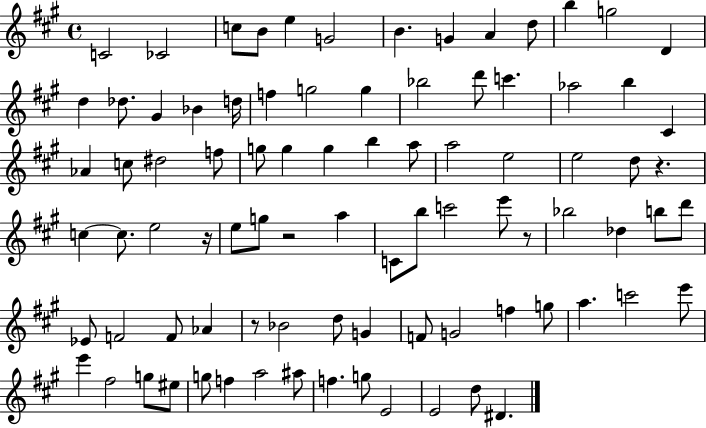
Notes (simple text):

C4/h Cb4/h C5/e B4/e E5/q G4/h B4/q. G4/q A4/q D5/e B5/q G5/h D4/q D5/q Db5/e. G#4/q Bb4/q D5/s F5/q G5/h G5/q Bb5/h D6/e C6/q. Ab5/h B5/q C#4/q Ab4/q C5/e D#5/h F5/e G5/e G5/q G5/q B5/q A5/e A5/h E5/h E5/h D5/e R/q. C5/q C5/e. E5/h R/s E5/e G5/e R/h A5/q C4/e B5/e C6/h E6/e R/e Bb5/h Db5/q B5/e D6/e Eb4/e F4/h F4/e Ab4/q R/e Bb4/h D5/e G4/q F4/e G4/h F5/q G5/e A5/q. C6/h E6/e E6/q F#5/h G5/e E#5/e G5/e F5/q A5/h A#5/e F5/q. G5/e E4/h E4/h D5/e D#4/q.